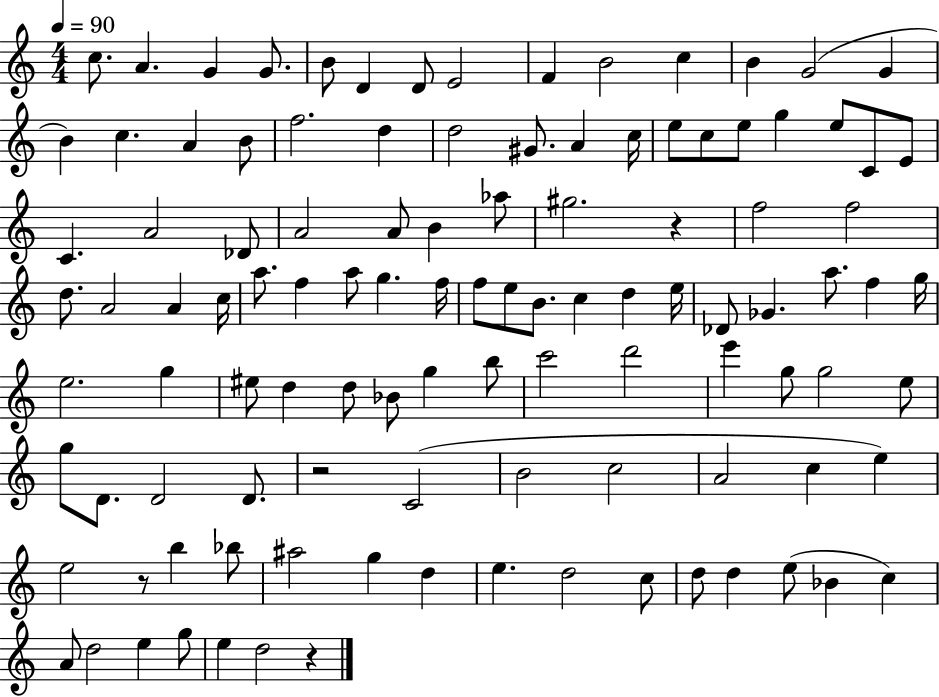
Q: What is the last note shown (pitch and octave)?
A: D5